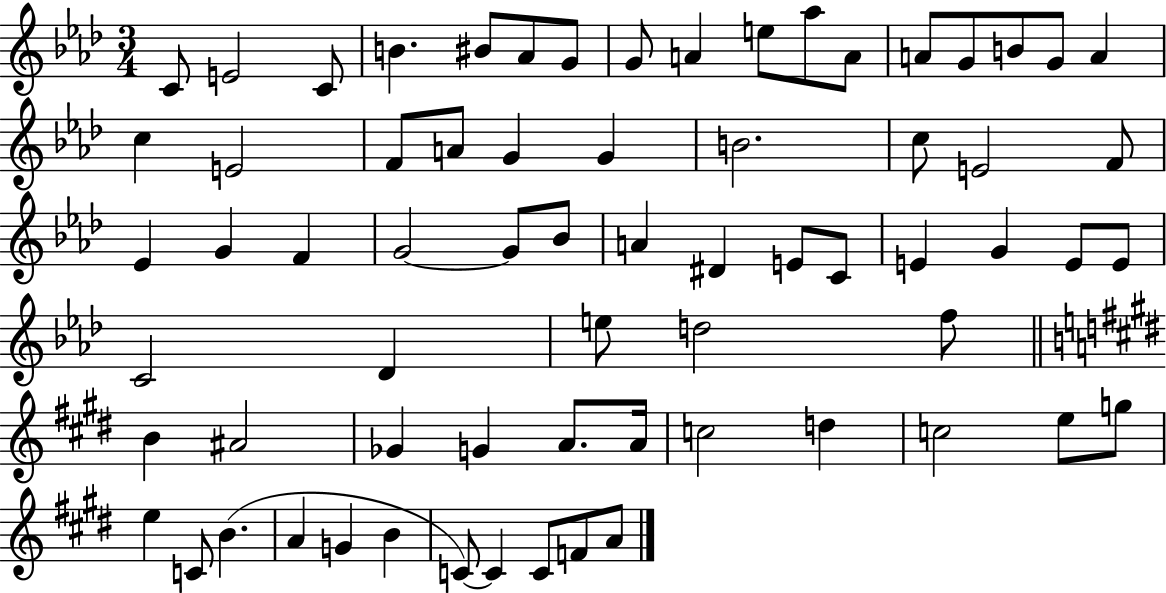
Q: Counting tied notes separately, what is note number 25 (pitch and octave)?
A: C5